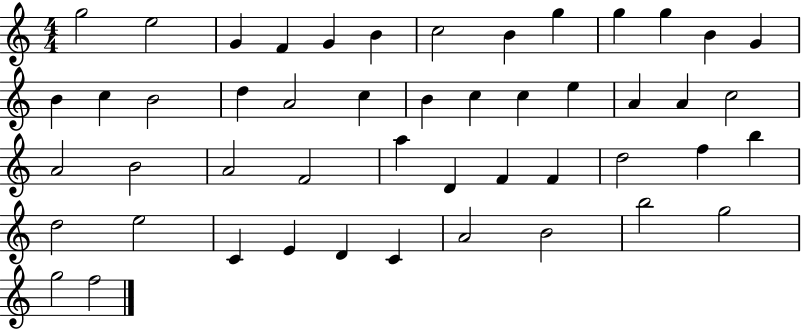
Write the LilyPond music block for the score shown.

{
  \clef treble
  \numericTimeSignature
  \time 4/4
  \key c \major
  g''2 e''2 | g'4 f'4 g'4 b'4 | c''2 b'4 g''4 | g''4 g''4 b'4 g'4 | \break b'4 c''4 b'2 | d''4 a'2 c''4 | b'4 c''4 c''4 e''4 | a'4 a'4 c''2 | \break a'2 b'2 | a'2 f'2 | a''4 d'4 f'4 f'4 | d''2 f''4 b''4 | \break d''2 e''2 | c'4 e'4 d'4 c'4 | a'2 b'2 | b''2 g''2 | \break g''2 f''2 | \bar "|."
}